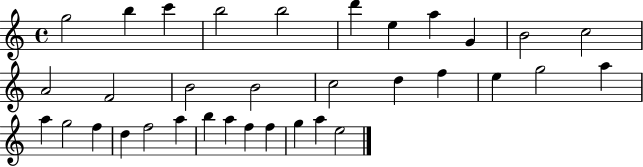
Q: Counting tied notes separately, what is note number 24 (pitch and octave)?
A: F5